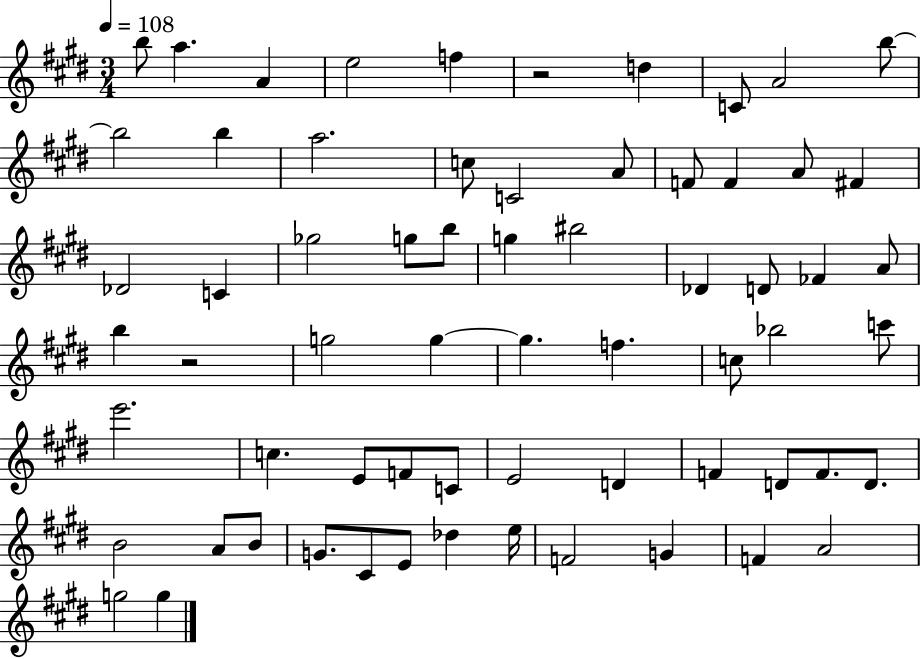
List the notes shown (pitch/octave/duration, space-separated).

B5/e A5/q. A4/q E5/h F5/q R/h D5/q C4/e A4/h B5/e B5/h B5/q A5/h. C5/e C4/h A4/e F4/e F4/q A4/e F#4/q Db4/h C4/q Gb5/h G5/e B5/e G5/q B#5/h Db4/q D4/e Fb4/q A4/e B5/q R/h G5/h G5/q G5/q. F5/q. C5/e Bb5/h C6/e E6/h. C5/q. E4/e F4/e C4/e E4/h D4/q F4/q D4/e F4/e. D4/e. B4/h A4/e B4/e G4/e. C#4/e E4/e Db5/q E5/s F4/h G4/q F4/q A4/h G5/h G5/q